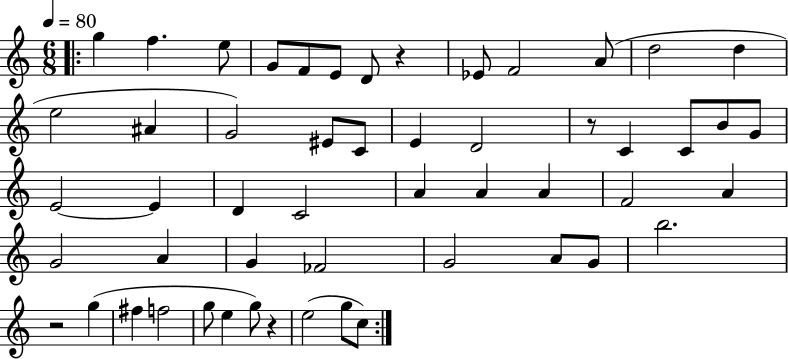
{
  \clef treble
  \numericTimeSignature
  \time 6/8
  \key c \major
  \tempo 4 = 80
  \repeat volta 2 { \bar ".|:" g''4 f''4. e''8 | g'8 f'8 e'8 d'8 r4 | ees'8 f'2 a'8( | d''2 d''4 | \break e''2 ais'4 | g'2) eis'8 c'8 | e'4 d'2 | r8 c'4 c'8 b'8 g'8 | \break e'2~ e'4 | d'4 c'2 | a'4 a'4 a'4 | f'2 a'4 | \break g'2 a'4 | g'4 fes'2 | g'2 a'8 g'8 | b''2. | \break r2 g''4( | fis''4 f''2 | g''8 e''4 g''8) r4 | e''2( g''8 c''8) | \break }
}